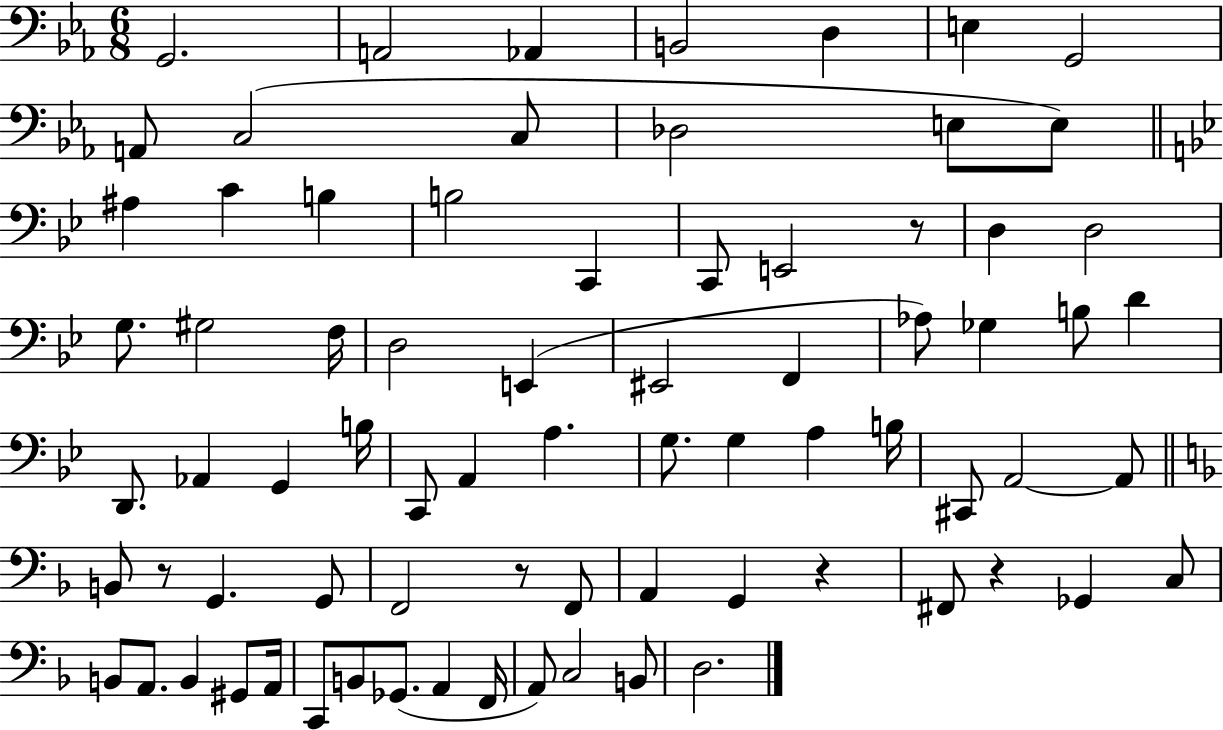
{
  \clef bass
  \numericTimeSignature
  \time 6/8
  \key ees \major
  g,2. | a,2 aes,4 | b,2 d4 | e4 g,2 | \break a,8 c2( c8 | des2 e8 e8) | \bar "||" \break \key g \minor ais4 c'4 b4 | b2 c,4 | c,8 e,2 r8 | d4 d2 | \break g8. gis2 f16 | d2 e,4( | eis,2 f,4 | aes8) ges4 b8 d'4 | \break d,8. aes,4 g,4 b16 | c,8 a,4 a4. | g8. g4 a4 b16 | cis,8 a,2~ a,8 | \break \bar "||" \break \key f \major b,8 r8 g,4. g,8 | f,2 r8 f,8 | a,4 g,4 r4 | fis,8 r4 ges,4 c8 | \break b,8 a,8. b,4 gis,8 a,16 | c,8 b,8 ges,8.( a,4 f,16 | a,8) c2 b,8 | d2. | \break \bar "|."
}